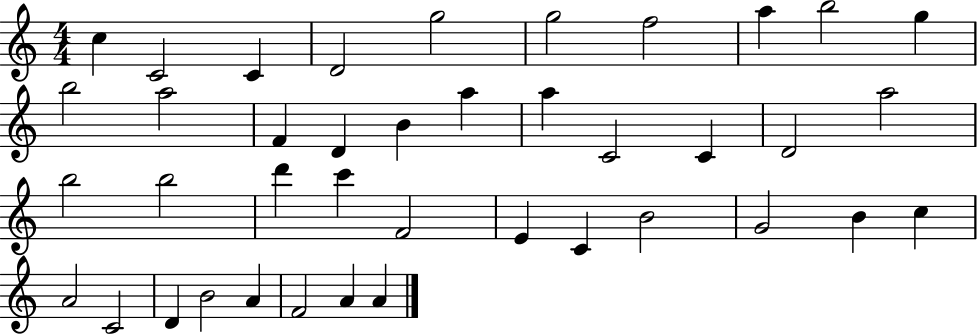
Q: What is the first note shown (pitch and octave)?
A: C5